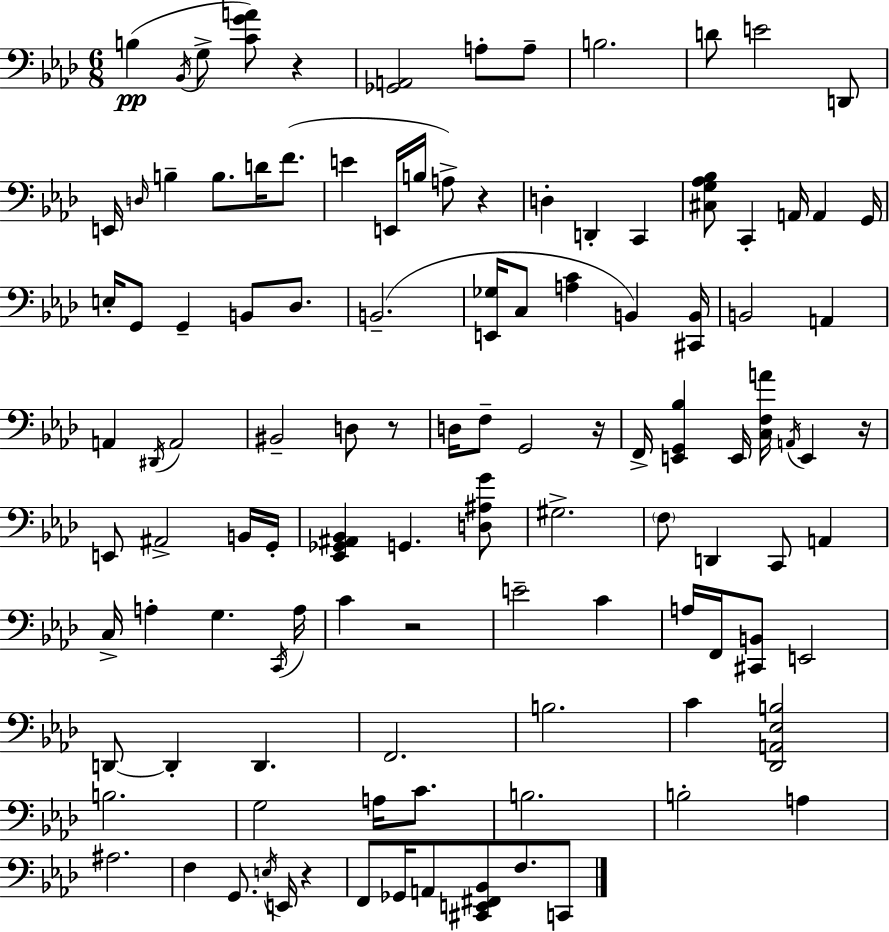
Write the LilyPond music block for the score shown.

{
  \clef bass
  \numericTimeSignature
  \time 6/8
  \key f \minor
  b4(\pp \acciaccatura { bes,16 } g8-> <c' g' a'>8) r4 | <ges, a,>2 a8-. a8-- | b2. | d'8 e'2 d,8 | \break e,16 \grace { d16 } b4-- b8. d'16 f'8.( | e'4 e,16 b16 a8->) r4 | d4-. d,4-. c,4 | <cis g aes bes>8 c,4-. a,16 a,4 g,16 | \break e16-. g,8 g,4-- b,8 des8. | b,2.--( | <e, ges>16 c8 <a c'>4 b,4) <cis, b,>16 | b,2 a,4 | \break a,4 \acciaccatura { dis,16 } a,2 | bis,2-- d8 r8 | d16 f8-- g,2 r16 | f,16-> <e, g, bes>4 e,16 <c f a'>16 \acciaccatura { a,16 } e,4 r16 | \break e,8 ais,2-> b,16 g,16-. | <ees, ges, ais, bes,>4 g,4. <d ais g'>8 | gis2.-> | \parenthesize f8 d,4 c,8 a,4 | \break c16-> a4-. g4. \acciaccatura { c,16 } a16 | c'4 r2 | e'2-- c'4 | a16 f,16 <cis, b,>8 e,2 | \break d,8~ d,4-. d,4. | f,2. | b2. | c'4 <des, a, ees b>2 | \break b2. | g2 a16 c'8. | b2. | b2-. a4 | \break ais2. | f4 g,8. \acciaccatura { e16 } e,16 r4 | f,8 ges,16 a,8 <cis, e, fis, bes,>8 f8. c,8 | \bar "|."
}